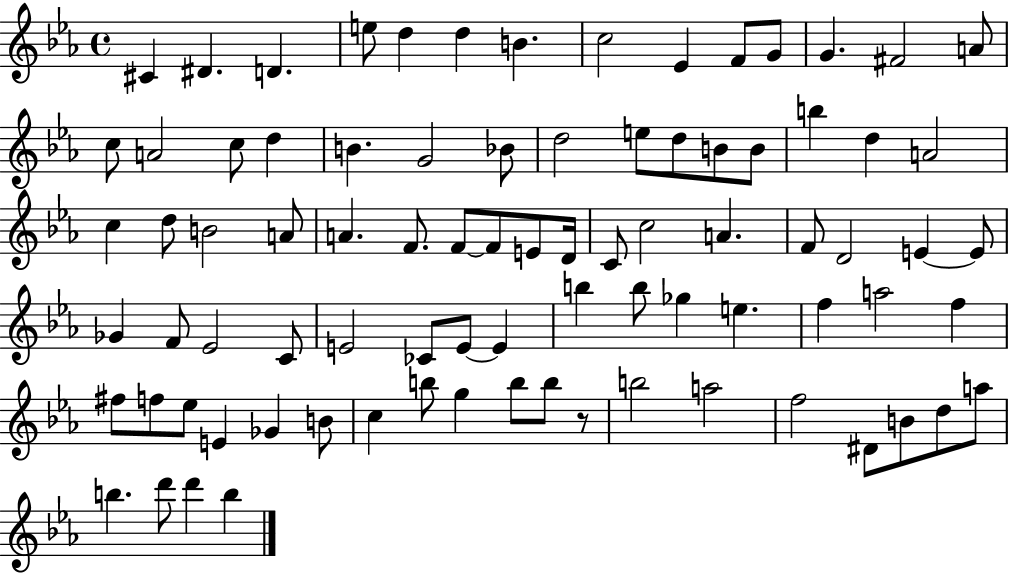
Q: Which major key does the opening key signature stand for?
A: Eb major